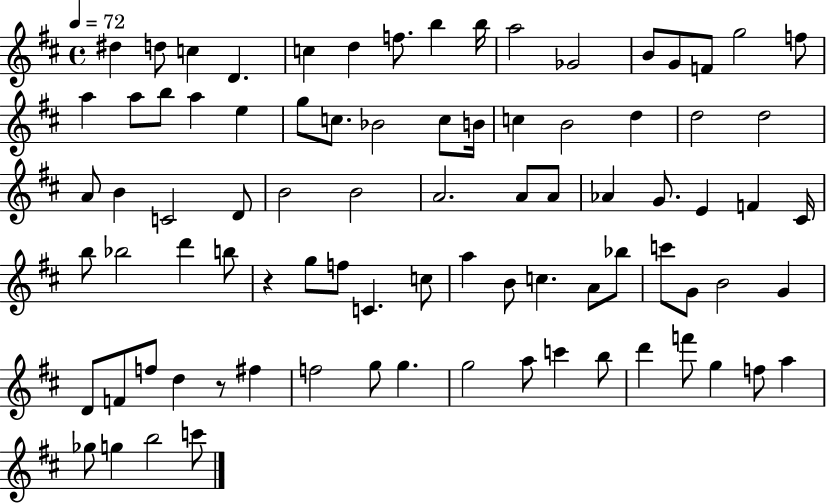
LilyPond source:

{
  \clef treble
  \time 4/4
  \defaultTimeSignature
  \key d \major
  \tempo 4 = 72
  dis''4 d''8 c''4 d'4. | c''4 d''4 f''8. b''4 b''16 | a''2 ges'2 | b'8 g'8 f'8 g''2 f''8 | \break a''4 a''8 b''8 a''4 e''4 | g''8 c''8. bes'2 c''8 b'16 | c''4 b'2 d''4 | d''2 d''2 | \break a'8 b'4 c'2 d'8 | b'2 b'2 | a'2. a'8 a'8 | aes'4 g'8. e'4 f'4 cis'16 | \break b''8 bes''2 d'''4 b''8 | r4 g''8 f''8 c'4. c''8 | a''4 b'8 c''4. a'8 bes''8 | c'''8 g'8 b'2 g'4 | \break d'8 f'8 f''8 d''4 r8 fis''4 | f''2 g''8 g''4. | g''2 a''8 c'''4 b''8 | d'''4 f'''8 g''4 f''8 a''4 | \break ges''8 g''4 b''2 c'''8 | \bar "|."
}